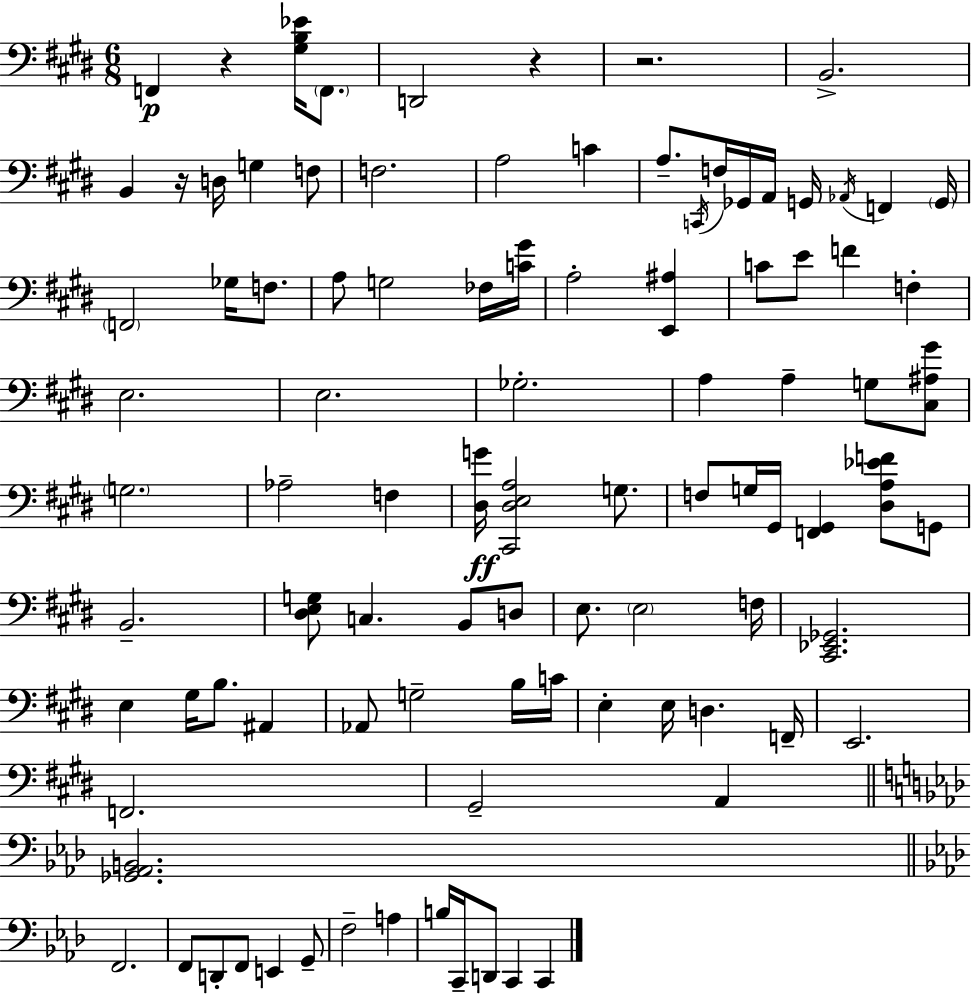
{
  \clef bass
  \numericTimeSignature
  \time 6/8
  \key e \major
  f,4\p r4 <gis b ees'>16 \parenthesize f,8. | d,2 r4 | r2. | b,2.-> | \break b,4 r16 d16 g4 f8 | f2. | a2 c'4 | a8.-- \acciaccatura { c,16 } f16 ges,16 a,16 g,16 \acciaccatura { aes,16 } f,4 \parenthesize g,16 | \break \parenthesize f,2 ges16 f8. | a8 g2 fes16 <c' gis'>16 | a2-. <e, ais>4 | c'8 e'8 f'4 f4-. | \break e2. | e2. | ges2.-. | a4 a4-- g8 <cis ais gis'>8 | \break \parenthesize g2. | aes2-- f4 | <dis g'>16\ff <cis, dis e a>2 g8. | f8 g16 gis,16 <f, gis,>4 <dis a ees' f'>8 g,8 | \break b,2.-- | <dis e g>8 c4. b,8 d8 | e8. \parenthesize e2 f16 | <cis, ees, ges,>2. | \break e4 gis16 b8. ais,4 | aes,8 g2-- b16 c'16 | e4-. e16 d4. f,16-- | e,2. | \break f,2. | gis,2-- a,4 | \bar "||" \break \key aes \major <ges, aes, b,>2. | \bar "||" \break \key f \minor f,2. | f,8 d,8-. f,8 e,4 g,8-- | f2-- a4 | b16 c,16-- d,8 c,4 c,4 | \break \bar "|."
}